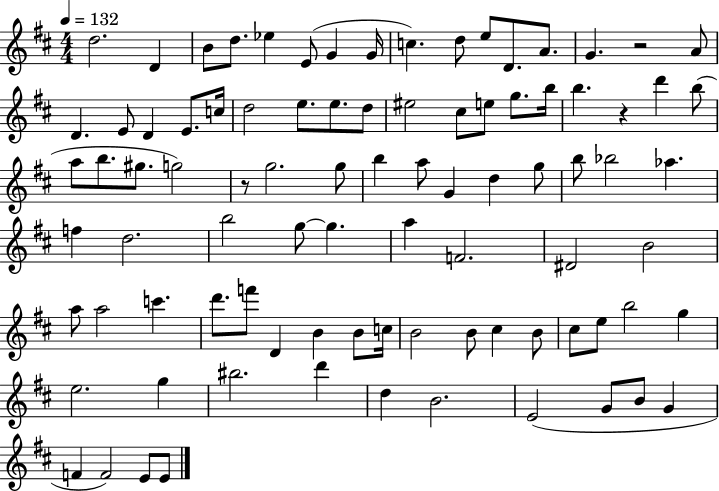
X:1
T:
M:4/4
L:1/8
Q:1/4=132
K:D
d6 D2 | B d3/2 _e2 (=E G2 G/2 | =c3) d e D3/2 A3/2 | G3 z4 A |
D3 E D2 E3/2 =c/2 | d4 e3/2 e3/2 d | ^e4 c =e g3/2 b/2 | b3 z2 d'2 (b |
a b3/2 ^g3/2 =g4) | z g6 g | b2 a G2 d2 g | b _b4 _a3 |
=f2 d6 | b4 g- g3 | a2 =F6 | ^D4 B4 |
a a4 =c'3 | d'3/2 =f' D2 B2 B =c/2 | B4 B c2 B | c e b4 g2 |
e6 g2 | ^b6 d'2 | d2 B6 | (E4 G B G2 |
=F2 =F4) E E |]